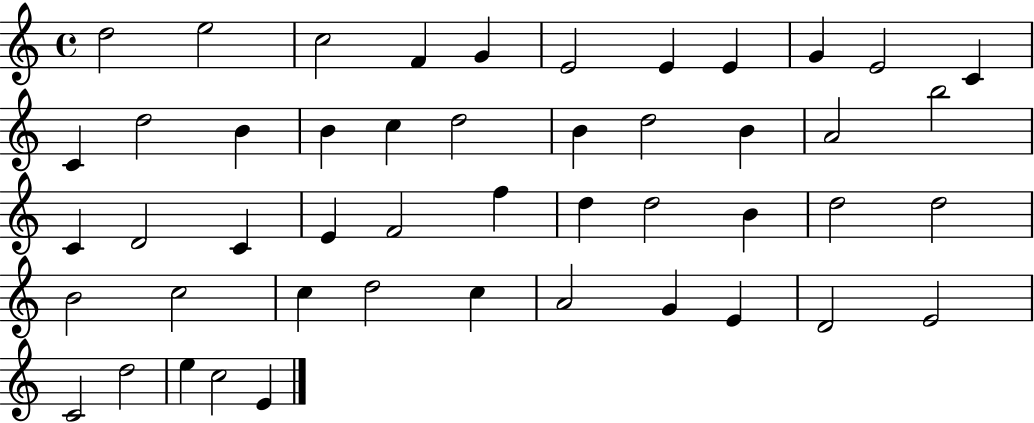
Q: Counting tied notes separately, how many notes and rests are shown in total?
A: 48